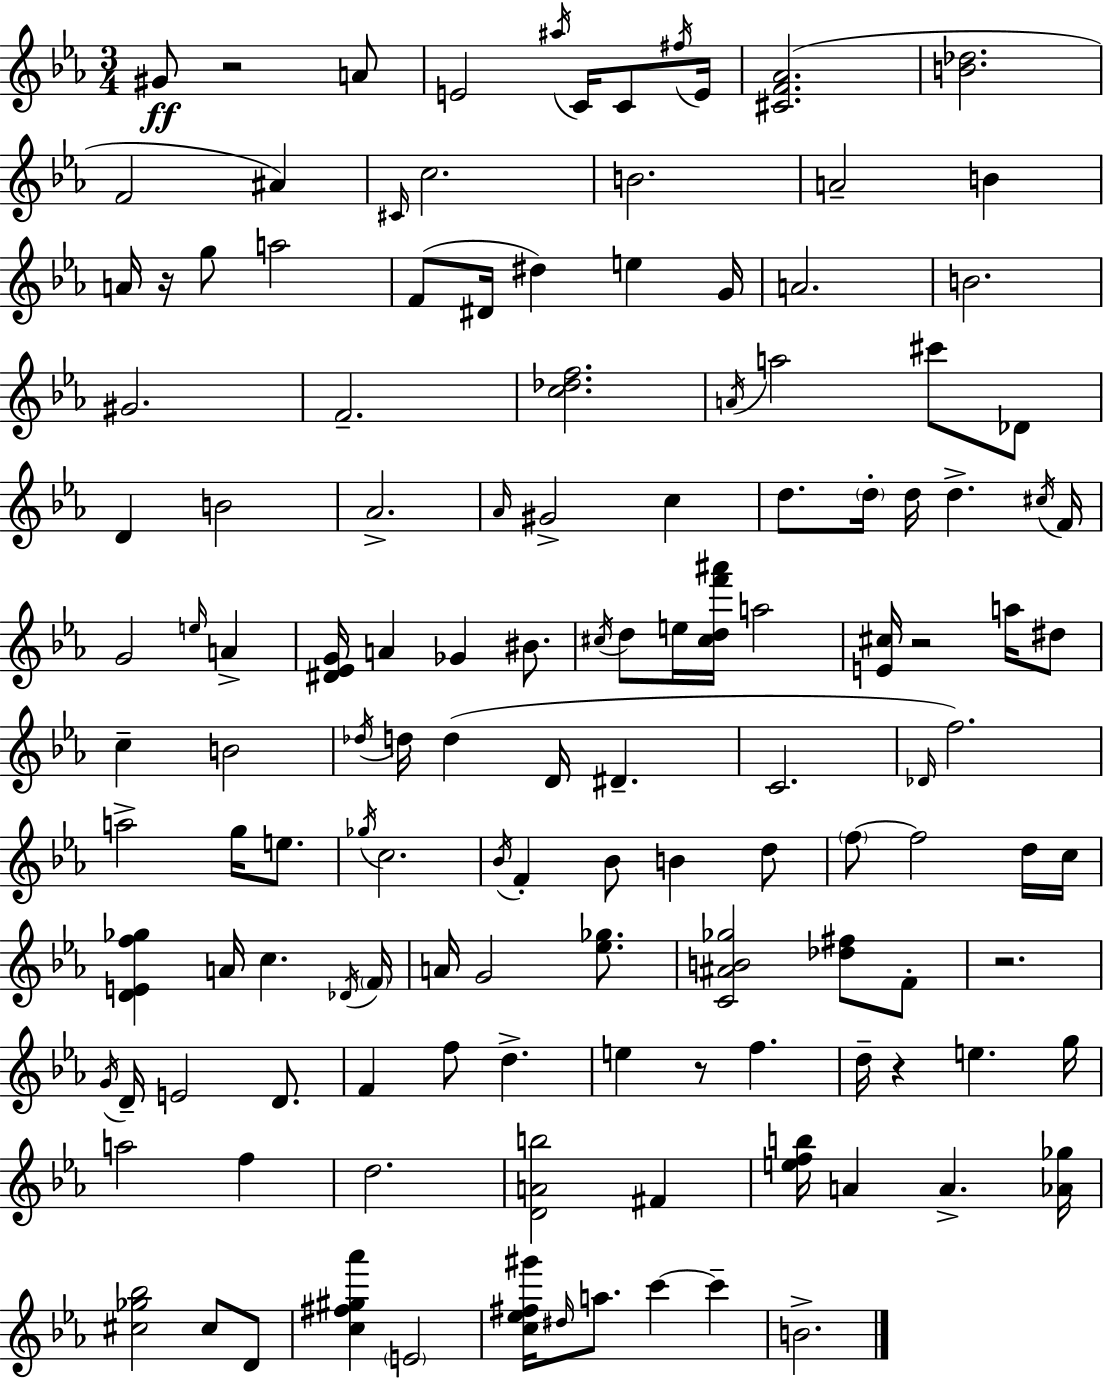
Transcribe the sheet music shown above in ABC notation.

X:1
T:
M:3/4
L:1/8
K:Eb
!ff!^G z4 =A | =E4 {/^a/2} C/2 C {/^f/2} =E/2 | ([^CFA]6 | [=B_d]6 |
F4 ^A2) | {^C/2} =c6 | =B6 | !tenuto!=A4 =B2 |
=A/2 z/2 g =a4 | (F ^D/2 ^d2) =e2 G/2 | =A6 | =B6 |
^G6 | !tenuto!F6 | [c_df]6 | {/=A/2} =a4 ^c' _D |
D2 =B4 | !accent!A6 | {A/2} !accent!^G4 c2 | d3/2 .d/2 d/2 !accent!d3 {/^c/2} F/2 |
G4 {=e/2} !accent!=A2 | [^DEG]/2 =A2 _G2 ^B3/2 | {/^c/2} d =e/2 [^cdf'^a']/2 =a4 | [=E^c]/2 z4 =a/2 ^d |
!tenuto!c2 =B4 | {/_d/2} =d/2 (=d2 =D/2 !tenuto!^D3 | C6 | {_D/2} f6) |
!accent!=a4 g/2 =e3/2 | {/_g/2} c6 | {/B/2} .F2 B =B2 d | f- f4 d/2 c/2 |
[D=Ef_g]2 =A/2 c3 {/_D/2} F/2 | =A/2 G4 [e_g]3/2 | [C^A=B_g]4 [_d^f] .=F | z6 |
{/G/2} !tenuto!D/2 =E4 D3/2 | F2 f !accent!d3 | =e2 z f3 | !tenuto!d/2 z2 =e3 g/2 |
=a4 f2 | d6 | [D=A=b]4 ^F2 | [=ef=b]/2 =A2 !accent!=A3 [_A_g]/2 |
[^c_gb]4 ^c D | [c^f^ga']2 =E4 | [ce^f^g']/2 {^d/2} =a3/2 c'2- !tenuto!c'2 | !accent!=B6 |]